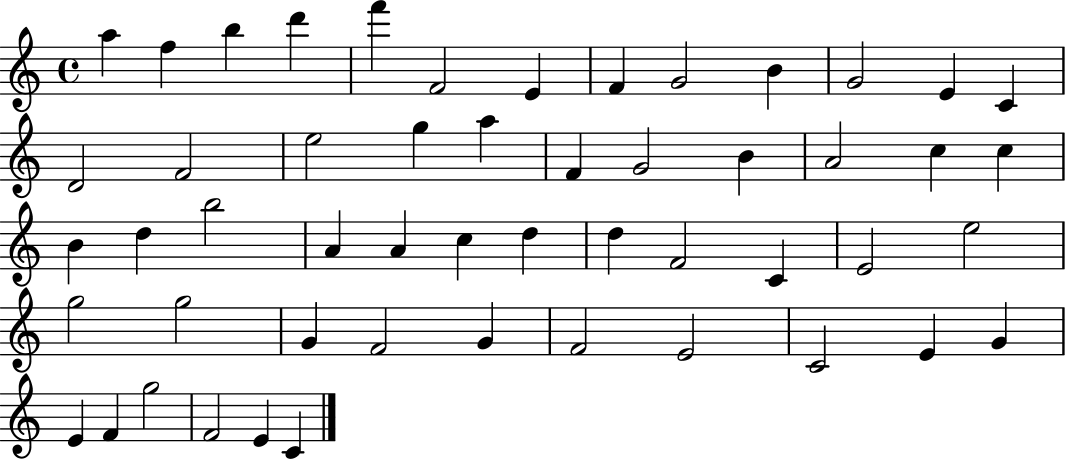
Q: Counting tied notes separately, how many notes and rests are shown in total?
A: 52